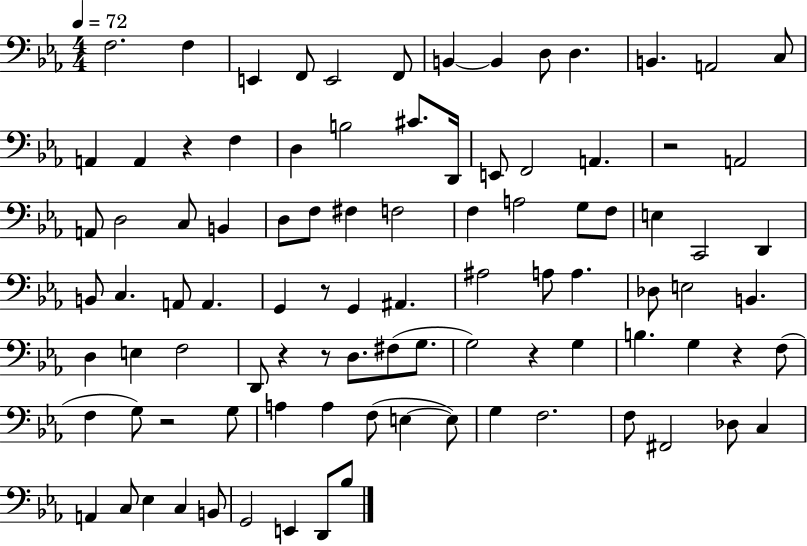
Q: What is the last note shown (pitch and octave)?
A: Bb3